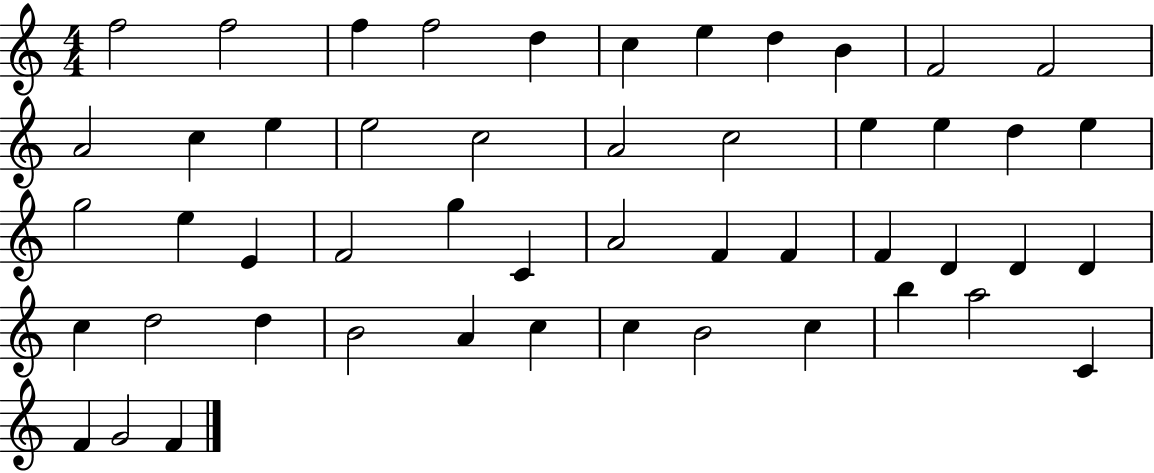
{
  \clef treble
  \numericTimeSignature
  \time 4/4
  \key c \major
  f''2 f''2 | f''4 f''2 d''4 | c''4 e''4 d''4 b'4 | f'2 f'2 | \break a'2 c''4 e''4 | e''2 c''2 | a'2 c''2 | e''4 e''4 d''4 e''4 | \break g''2 e''4 e'4 | f'2 g''4 c'4 | a'2 f'4 f'4 | f'4 d'4 d'4 d'4 | \break c''4 d''2 d''4 | b'2 a'4 c''4 | c''4 b'2 c''4 | b''4 a''2 c'4 | \break f'4 g'2 f'4 | \bar "|."
}